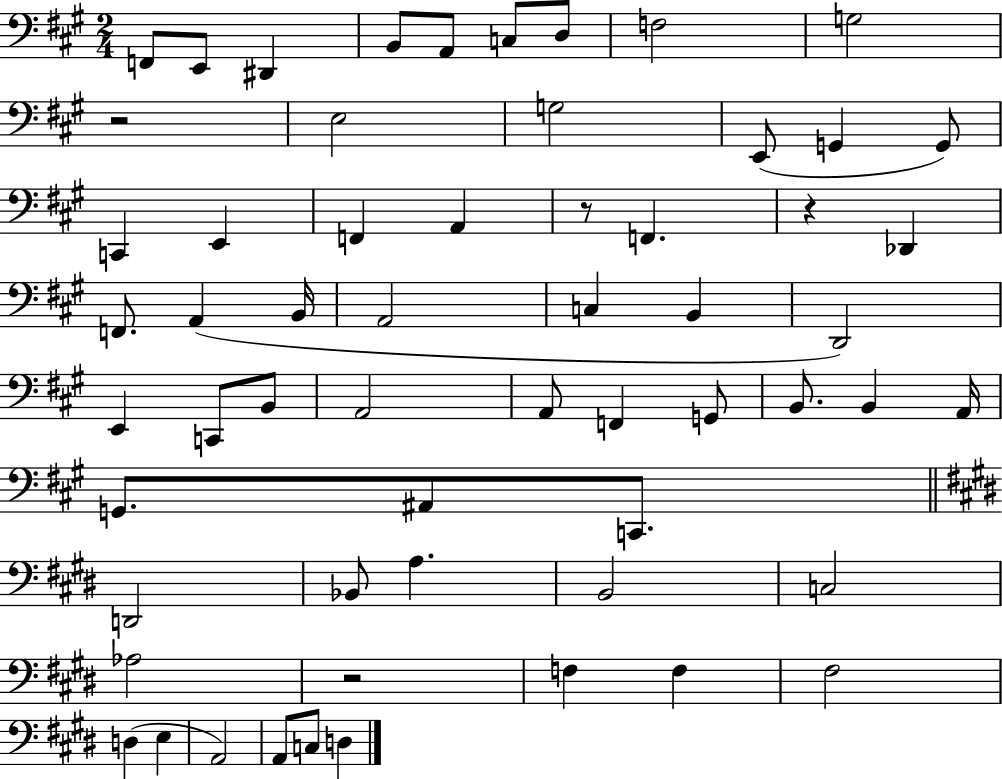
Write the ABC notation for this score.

X:1
T:
M:2/4
L:1/8
K:A clef=bass
=F,, E,, ^D,,2 | B,, A,, =C, D, | =F,4 | =G,4 |
z4 | E,4 | =G,4 | (E,, =G,,2 =G,,) |
=C,,2 E,,2 | =F,,2 A,,2 | z =F,,3 | z2 _D,,2 |
=F,,3/2 (A,,2 B,,/2 | A,,4 | =C,2 B,,2 | D,,4) |
E,,2 =C,, B,, | A,,4 | A,, =F,,2 =G,, | B,,3/2 B,,2 A,,/2 |
=G,,3/2 ^A,, =C,,3/2 ||
K:E clef=bass
=D,,4 | _B,, A,3 | B,,4 | =C,4 |
_A,4 | z4 | =F,2 =F,2 | F,4 |
(=D,2 E,2 | A,,4) | A,, =C, =D,2 |]